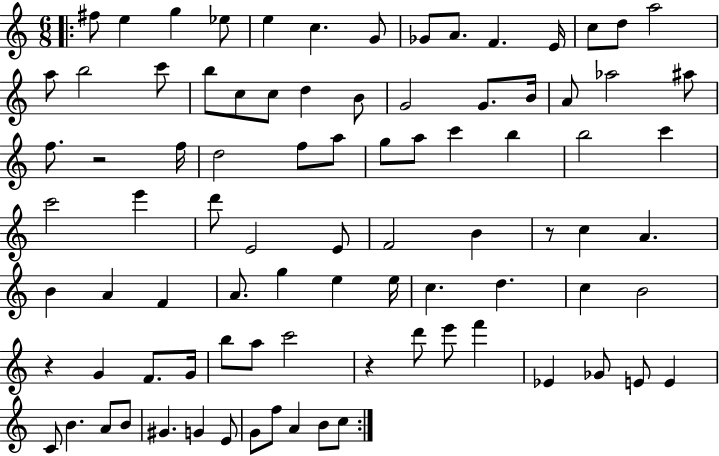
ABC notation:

X:1
T:
M:6/8
L:1/8
K:C
|: ^f e2 g2 _e | e2 c3 G | _G A3/2 F3 E/2 | c d a4 |
a b4 c' | b c c d2 B | G4 G3/2 B/2 | A _a4 ^a |
f3/2 z4 f/2 | d4 f a | g a c'2 b2 | b4 c'2 |
c'4 e'2 | d' E4 E | F4 B2 | z c2 A3 |
B2 A2 F2 | A3/2 g2 e2 e/2 | c3 d3 | c2 B4 |
z2 G2 F3/2 G/2 | b a c'4 | z2 d' e' f'2 | _E2 _G =E =E2 |
C B3 A B | ^G3 =G2 E | G f A2 B c :|